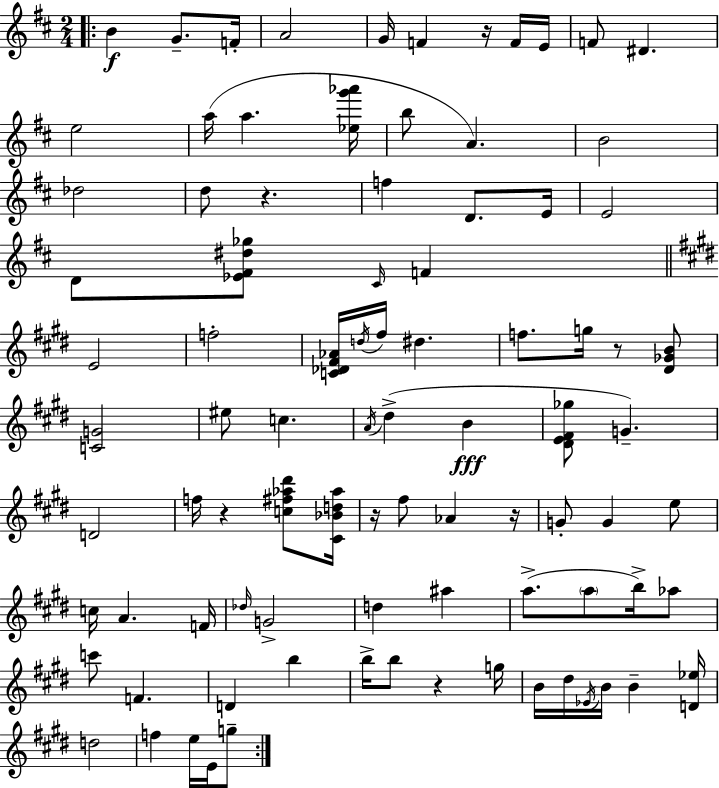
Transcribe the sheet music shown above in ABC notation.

X:1
T:
M:2/4
L:1/8
K:D
|: !f!B2 !tenuto!G3/2 .=F/2 | A4 | G/2 =F2 z/2 =F/2 E/2 | =F ^D3 |
e4 | (a/2 a3 [_eg'_a']/2 | b A3) | B4 |
_d4 | d z3 | =f2 D3/2 E/2 | E4 |
D [_EF^d_g] {C/2} =F2 ||
K:E
E4 | .=f4 | [=C_DF_A]/2 {/=d/2} f/2 ^d3 | =f3/2 =g/2 z [D_GB] |
[=C=G]4 | ^e =c3 | {/A/2} (!accent!d2 !fff!B2 | [DEF_g] !tenuto!=G3) |
=D4 | =f/2 z2 [=c^f_ad'] [^C_B=d_a]/2 | z/2 f _A2 z/2 | .=G =G2 e |
=c/2 A3 =F/2 | {_d/2} !accent!=G4 | =d2 ^a2 | (!accent!a3/2 a !accent!b/2) _a |
=c' =F3 | =D2 b2 | !accent!b/2 b z2 =g/2 | B/2 d/2 {/_E/2} B/2 !tenuto!B2 [=D_e]/2 |
=d4 | =f2 e/2 E/2 !tenuto!=g :|